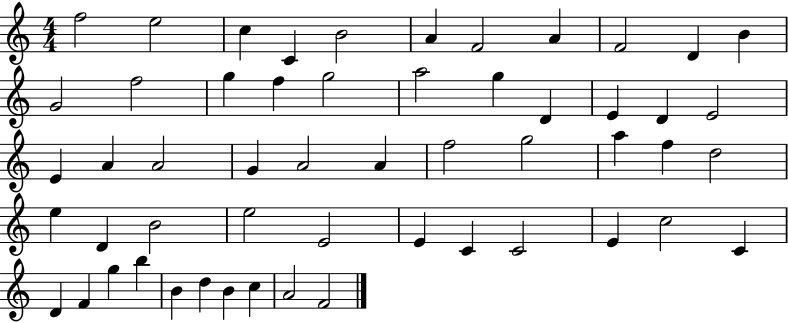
X:1
T:
M:4/4
L:1/8
K:C
f4 e4 | c2 C2 B4 | A2 F4 A2 | F4 D2 B2 |
G4 f4 | g2 f2 g4 | a4 g2 D2 | E2 D2 E4 |
E2 A2 A4 | G2 A4 A2 | f4 g4 | a2 f2 d4 |
e2 D2 B4 | e4 E4 | E2 C2 C4 | E2 c4 C2 |
D2 F2 g2 b2 | B2 d2 B2 c2 | A4 F4 |]